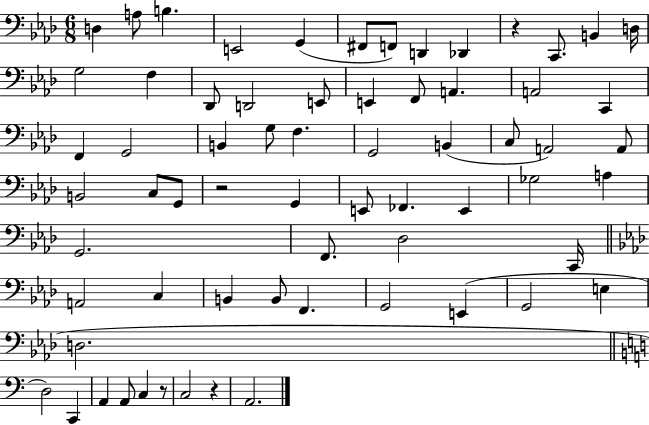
X:1
T:
M:6/8
L:1/8
K:Ab clef=bass
=D,2 =A, =B,3 | =E,,4 (G,,2 | ^F,, =F,,) =D,,2 _D,,2 | z2 C,,3/2 =B,,2 =D,/2 |
G,4 F,2 | D,, =D,,4 =E,, | =E,,2 F,, =A,,3 | =A,,4 C,,2 |
F,,2 G,,4 | =B,,2 G, F,3 | G,,4 (=B,,2 | C, =A,,4) =A,, |
=B,,4 C, G,, | z4 G,,2 | =E,, _F,,3 =E,,2 | _G,4 =A,2 |
G,,6 | F,,3/2 D,4 C,,/2 ||
K:Ab clef=bass
=A,,4 C,2 | =B,,2 =B,, F,,3 | G,,4 (=E,,2 | G,,4 =E,2 |
=D,6 ||
K:Am clef=bass
D,4) C,,2 | A,,2 A,, C,2 z | C,4 z2 | A,,6 |]